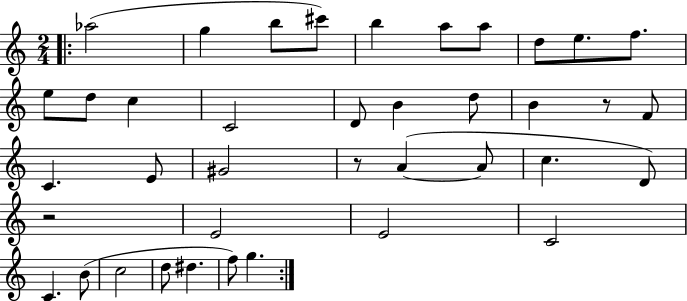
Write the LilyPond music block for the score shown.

{
  \clef treble
  \numericTimeSignature
  \time 2/4
  \key c \major
  \repeat volta 2 { \bar ".|:" aes''2( | g''4 b''8 cis'''8) | b''4 a''8 a''8 | d''8 e''8. f''8. | \break e''8 d''8 c''4 | c'2 | d'8 b'4 d''8 | b'4 r8 f'8 | \break c'4. e'8 | gis'2 | r8 a'4~( a'8 | c''4. d'8) | \break r2 | e'2 | e'2 | c'2 | \break c'4. b'8( | c''2 | d''8 dis''4. | f''8) g''4. | \break }
}